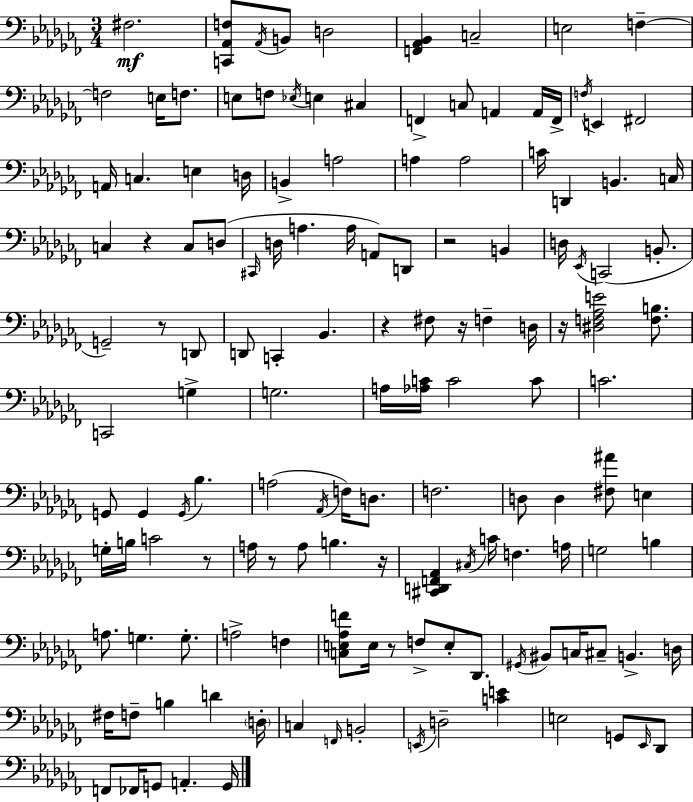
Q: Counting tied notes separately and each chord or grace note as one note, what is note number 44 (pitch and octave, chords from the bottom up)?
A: A3